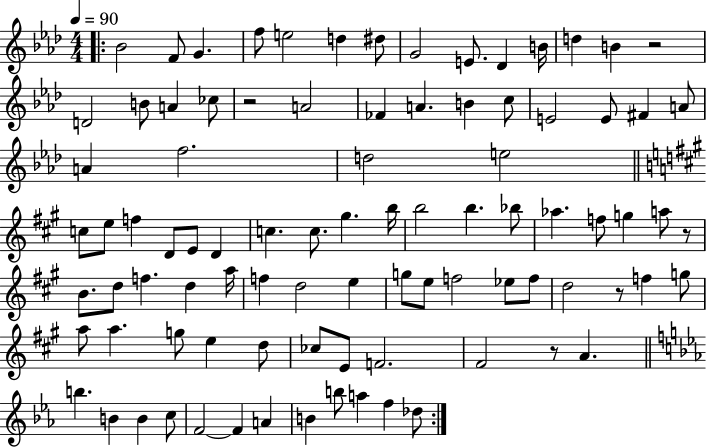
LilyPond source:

{
  \clef treble
  \numericTimeSignature
  \time 4/4
  \key aes \major
  \tempo 4 = 90
  \repeat volta 2 { \bar ".|:" bes'2 f'8 g'4. | f''8 e''2 d''4 dis''8 | g'2 e'8. des'4 b'16 | d''4 b'4 r2 | \break d'2 b'8 a'4 ces''8 | r2 a'2 | fes'4 a'4. b'4 c''8 | e'2 e'8 fis'4 a'8 | \break a'4 f''2. | d''2 e''2 | \bar "||" \break \key a \major c''8 e''8 f''4 d'8 e'8 d'4 | c''4. c''8. gis''4. b''16 | b''2 b''4. bes''8 | aes''4. f''8 g''4 a''8 r8 | \break b'8. d''8 f''4. d''4 a''16 | f''4 d''2 e''4 | g''8 e''8 f''2 ees''8 f''8 | d''2 r8 f''4 g''8 | \break a''8 a''4. g''8 e''4 d''8 | ces''8 e'8 f'2. | fis'2 r8 a'4. | \bar "||" \break \key ees \major b''4. b'4 b'4 c''8 | f'2~ f'4 a'4 | b'4 b''8 a''4 f''4 des''8 | }
}